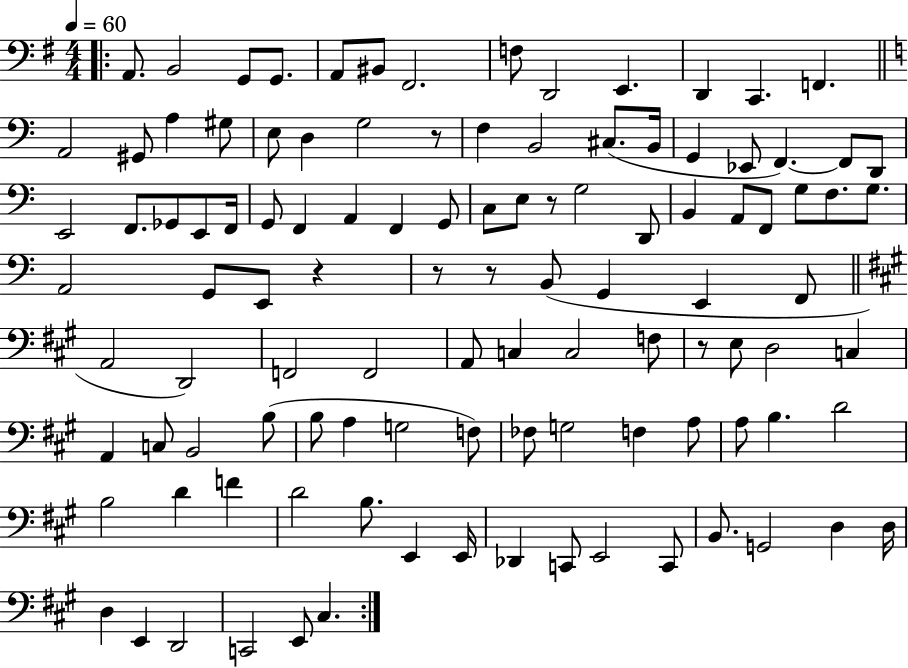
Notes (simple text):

A2/e. B2/h G2/e G2/e. A2/e B#2/e F#2/h. F3/e D2/h E2/q. D2/q C2/q. F2/q. A2/h G#2/e A3/q G#3/e E3/e D3/q G3/h R/e F3/q B2/h C#3/e. B2/s G2/q Eb2/e F2/q. F2/e D2/e E2/h F2/e. Gb2/e E2/e F2/s G2/e F2/q A2/q F2/q G2/e C3/e E3/e R/e G3/h D2/e B2/q A2/e F2/e G3/e F3/e. G3/e. A2/h G2/e E2/e R/q R/e R/e B2/e G2/q E2/q F2/e A2/h D2/h F2/h F2/h A2/e C3/q C3/h F3/e R/e E3/e D3/h C3/q A2/q C3/e B2/h B3/e B3/e A3/q G3/h F3/e Fb3/e G3/h F3/q A3/e A3/e B3/q. D4/h B3/h D4/q F4/q D4/h B3/e. E2/q E2/s Db2/q C2/e E2/h C2/e B2/e. G2/h D3/q D3/s D3/q E2/q D2/h C2/h E2/e C#3/q.